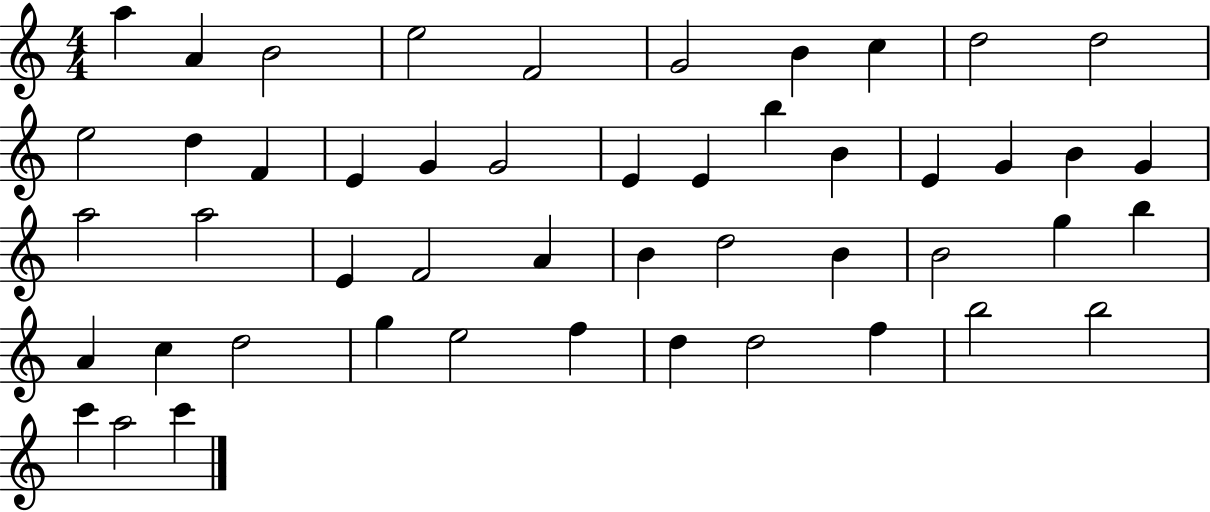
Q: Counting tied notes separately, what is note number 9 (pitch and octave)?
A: D5